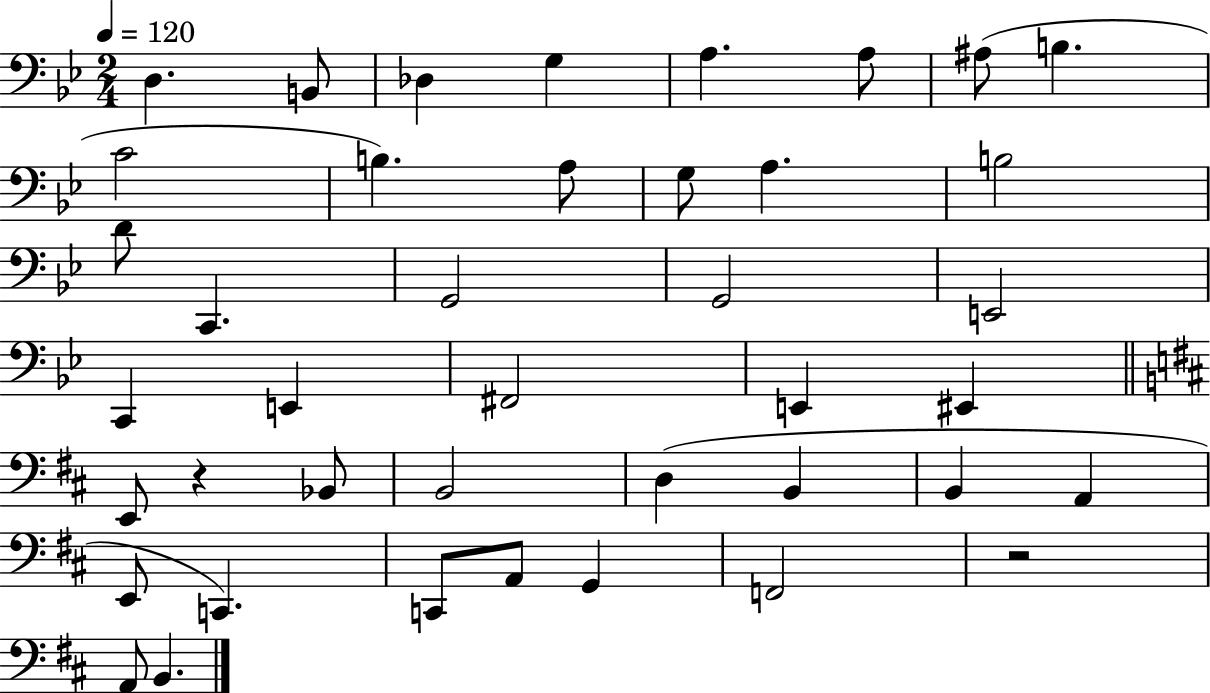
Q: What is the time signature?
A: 2/4